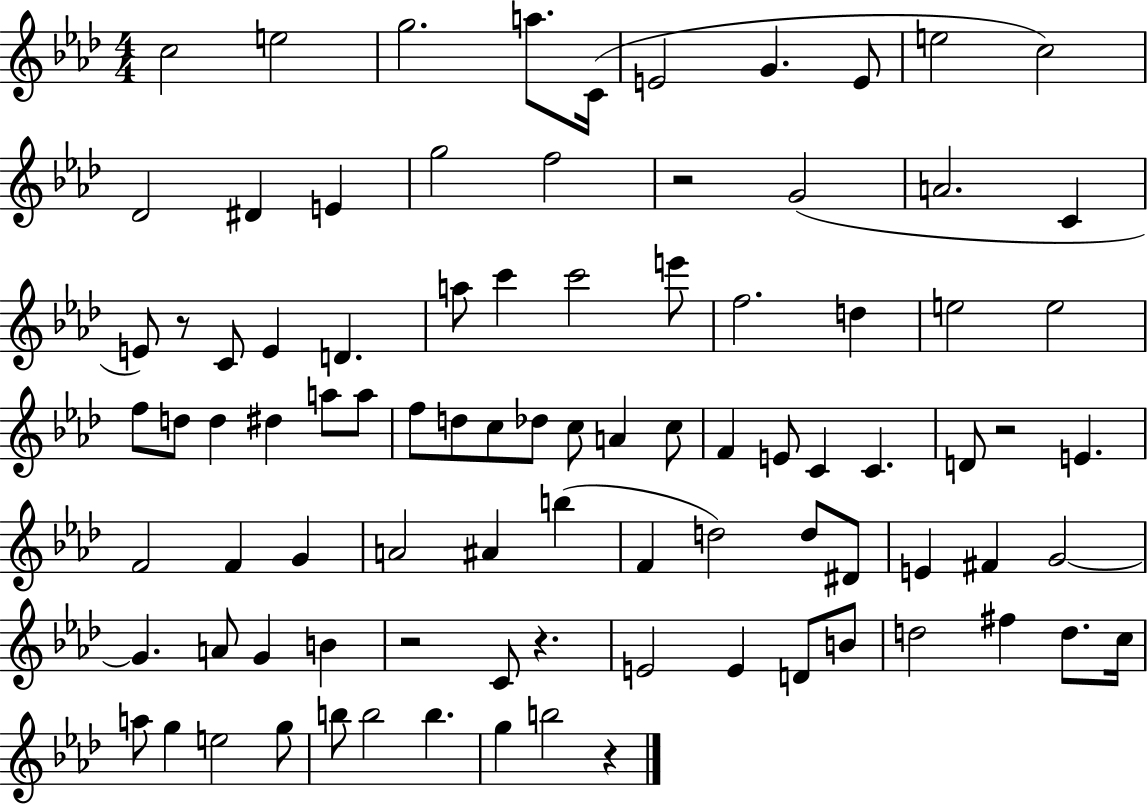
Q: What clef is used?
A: treble